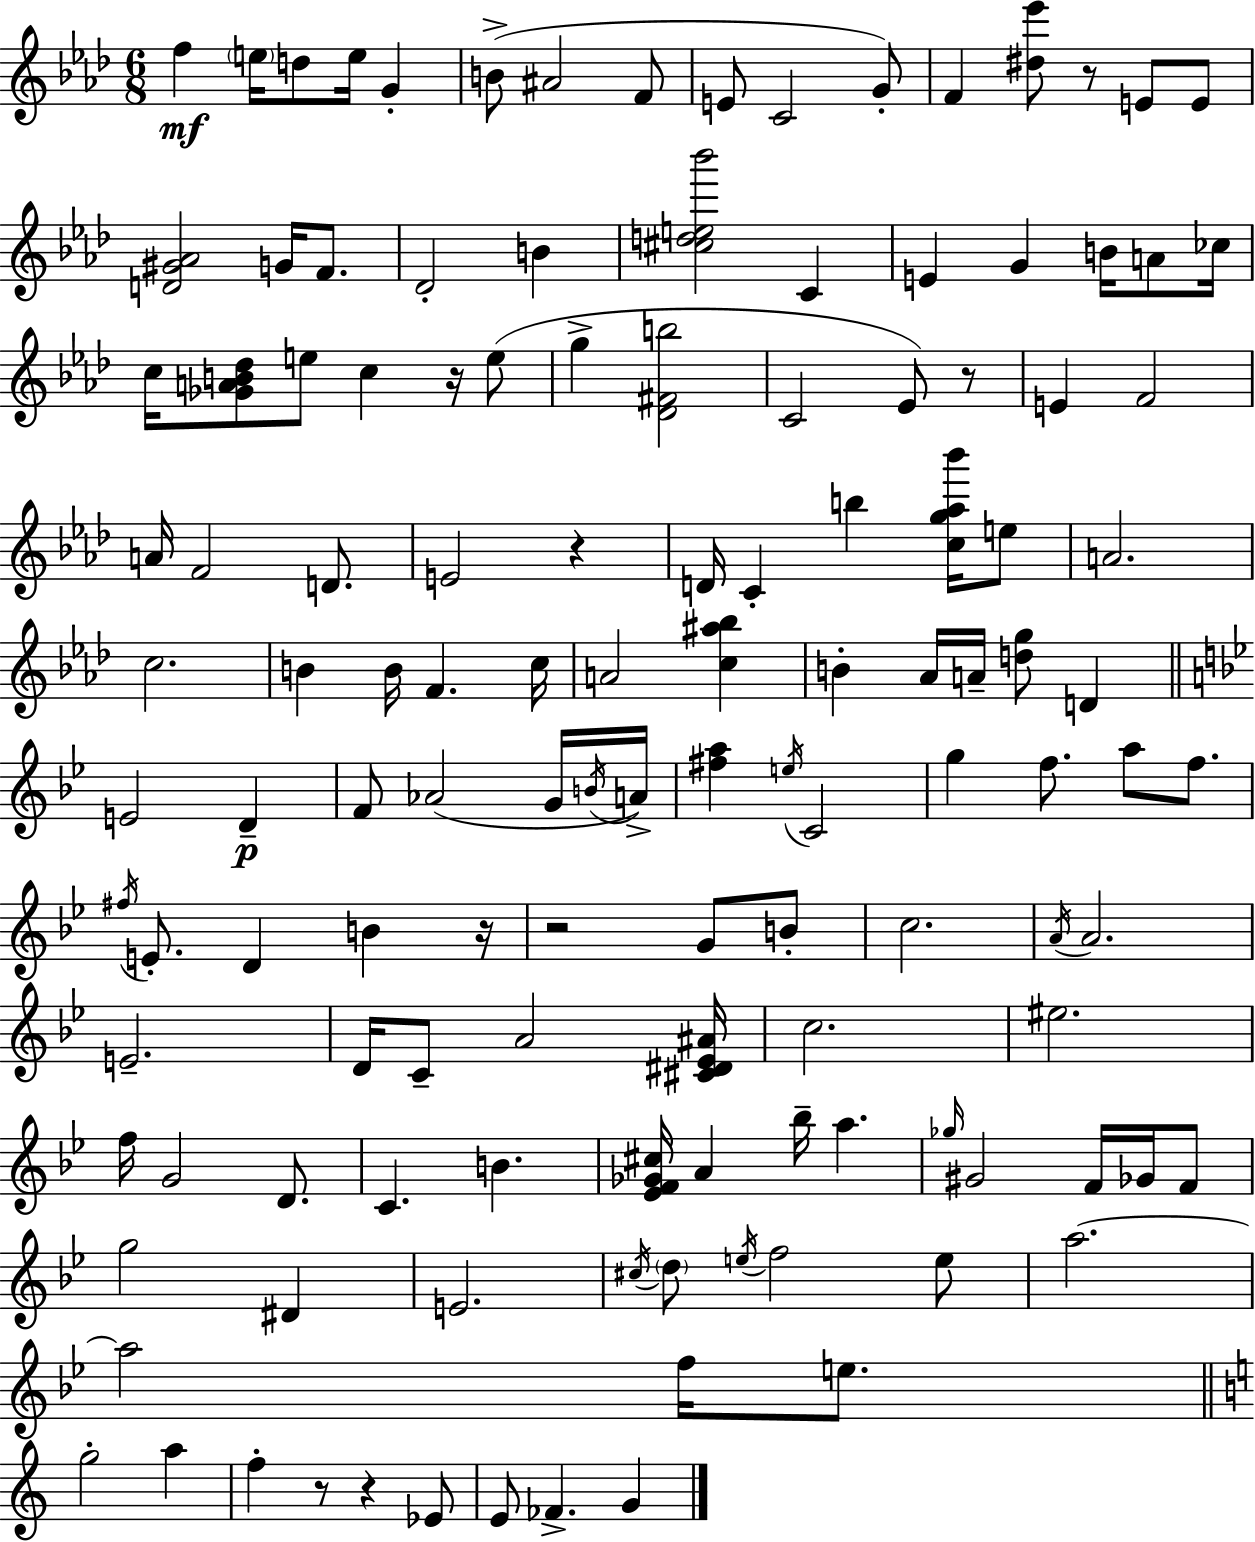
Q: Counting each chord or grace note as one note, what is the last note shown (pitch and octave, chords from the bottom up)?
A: G4